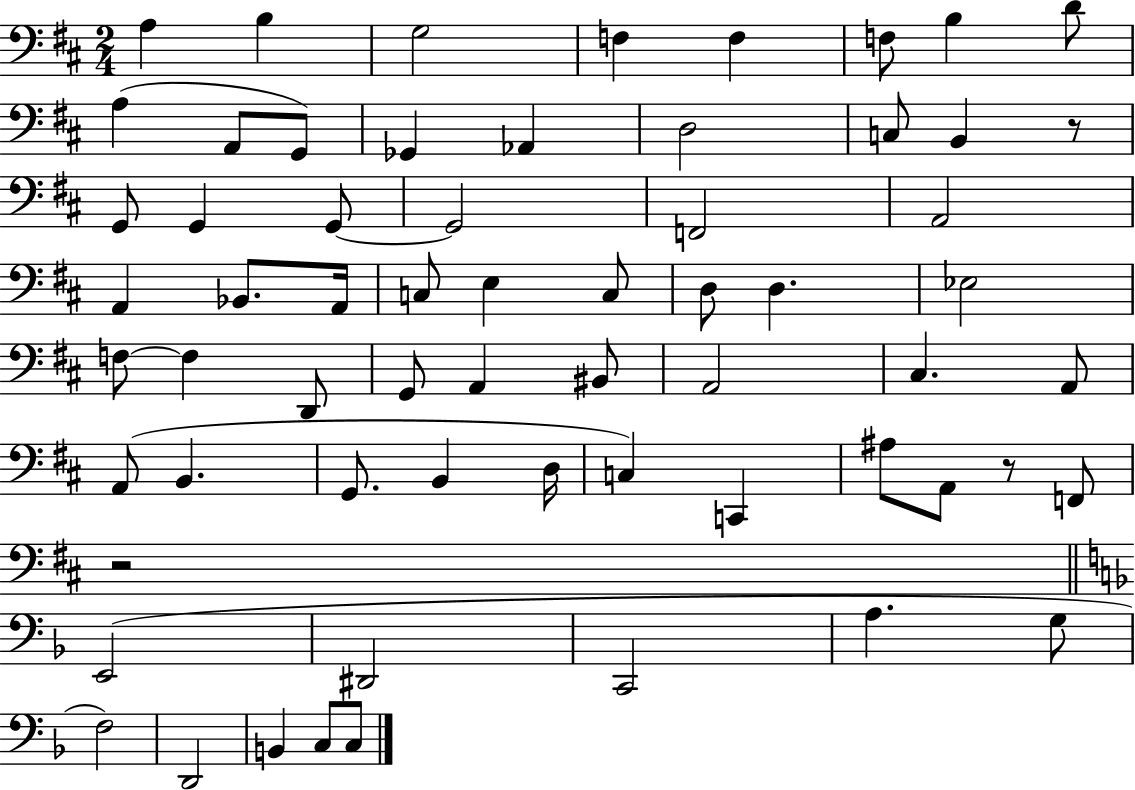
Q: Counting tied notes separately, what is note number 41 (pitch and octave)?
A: A2